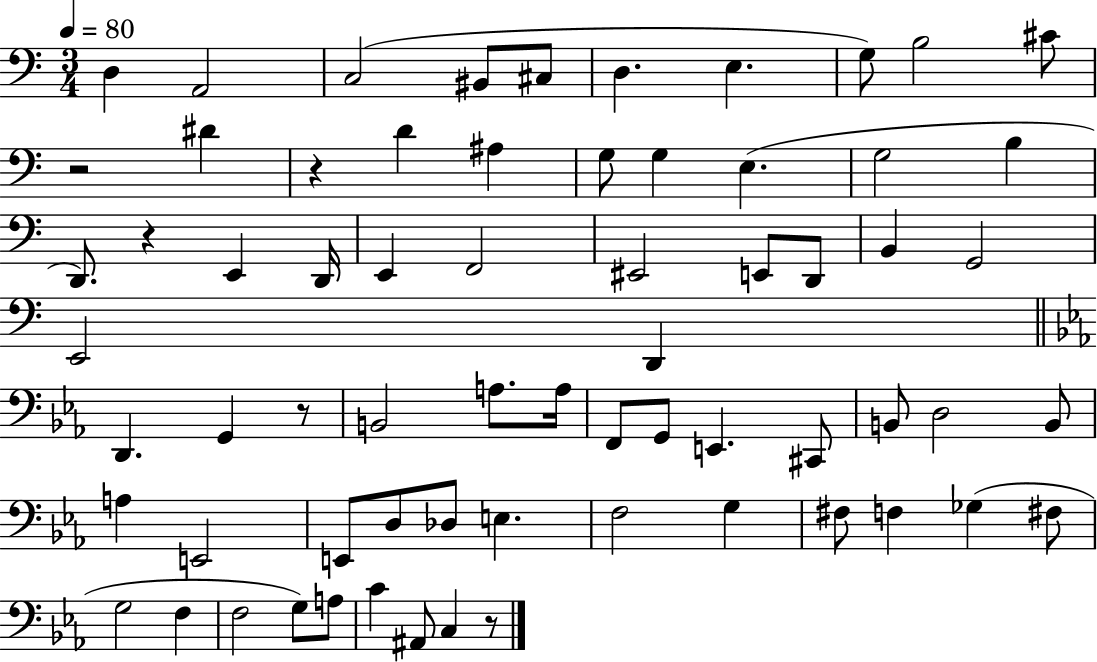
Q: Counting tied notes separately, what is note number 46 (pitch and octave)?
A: D3